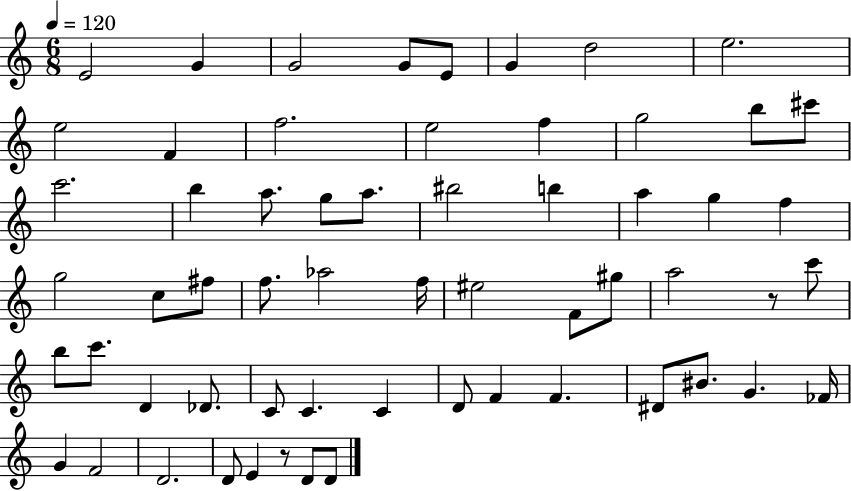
E4/h G4/q G4/h G4/e E4/e G4/q D5/h E5/h. E5/h F4/q F5/h. E5/h F5/q G5/h B5/e C#6/e C6/h. B5/q A5/e. G5/e A5/e. B#5/h B5/q A5/q G5/q F5/q G5/h C5/e F#5/e F5/e. Ab5/h F5/s E#5/h F4/e G#5/e A5/h R/e C6/e B5/e C6/e. D4/q Db4/e. C4/e C4/q. C4/q D4/e F4/q F4/q. D#4/e B#4/e. G4/q. Fb4/s G4/q F4/h D4/h. D4/e E4/q R/e D4/e D4/e